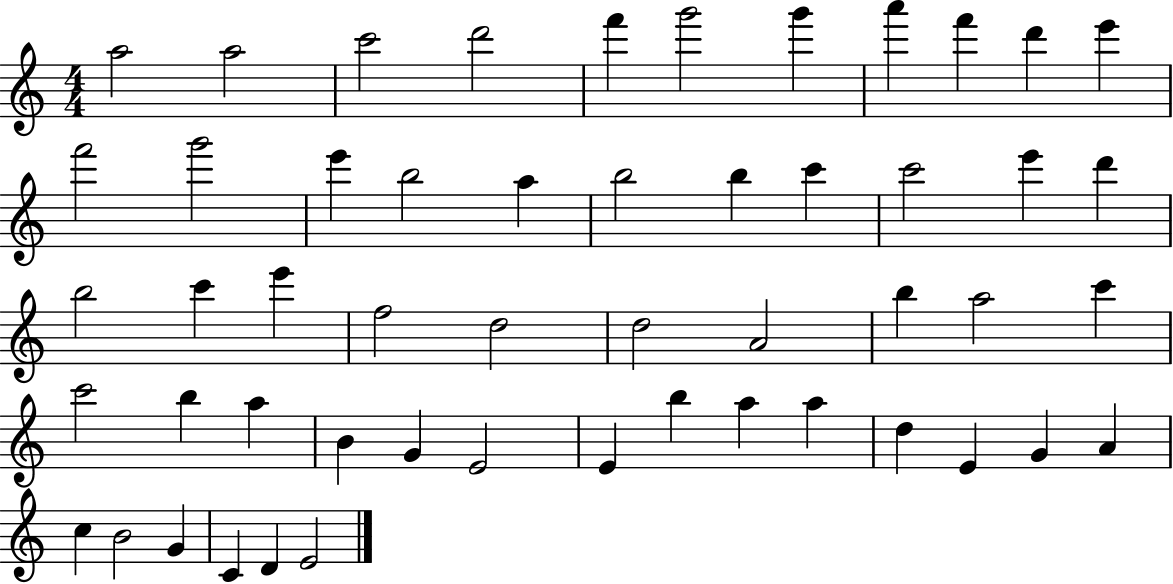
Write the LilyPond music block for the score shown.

{
  \clef treble
  \numericTimeSignature
  \time 4/4
  \key c \major
  a''2 a''2 | c'''2 d'''2 | f'''4 g'''2 g'''4 | a'''4 f'''4 d'''4 e'''4 | \break f'''2 g'''2 | e'''4 b''2 a''4 | b''2 b''4 c'''4 | c'''2 e'''4 d'''4 | \break b''2 c'''4 e'''4 | f''2 d''2 | d''2 a'2 | b''4 a''2 c'''4 | \break c'''2 b''4 a''4 | b'4 g'4 e'2 | e'4 b''4 a''4 a''4 | d''4 e'4 g'4 a'4 | \break c''4 b'2 g'4 | c'4 d'4 e'2 | \bar "|."
}